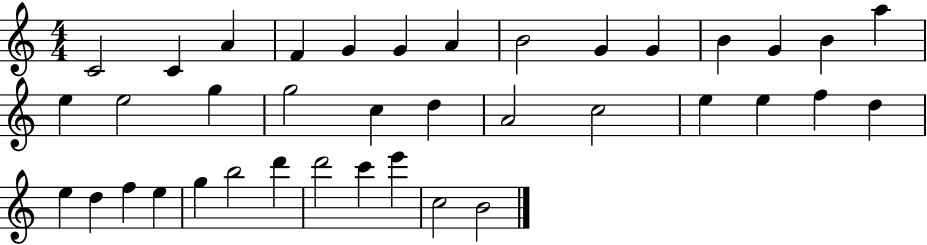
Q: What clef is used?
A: treble